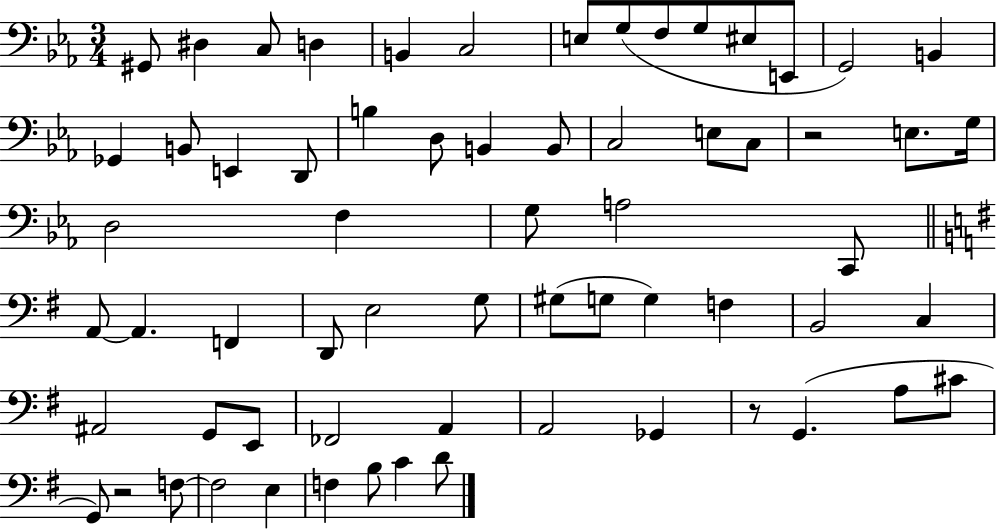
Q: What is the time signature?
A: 3/4